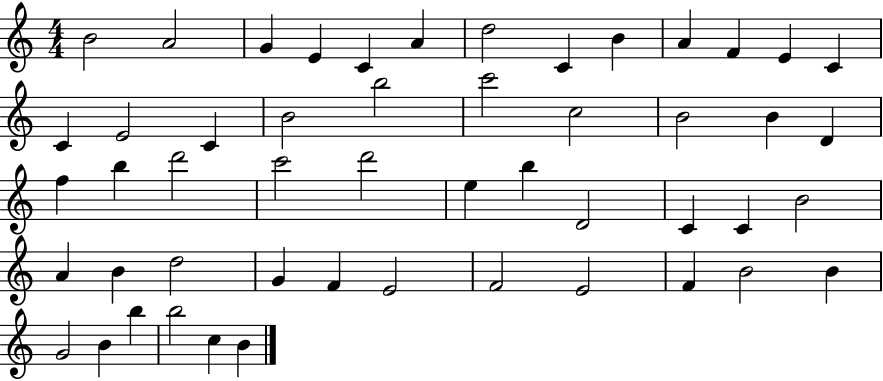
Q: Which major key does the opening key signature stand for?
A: C major